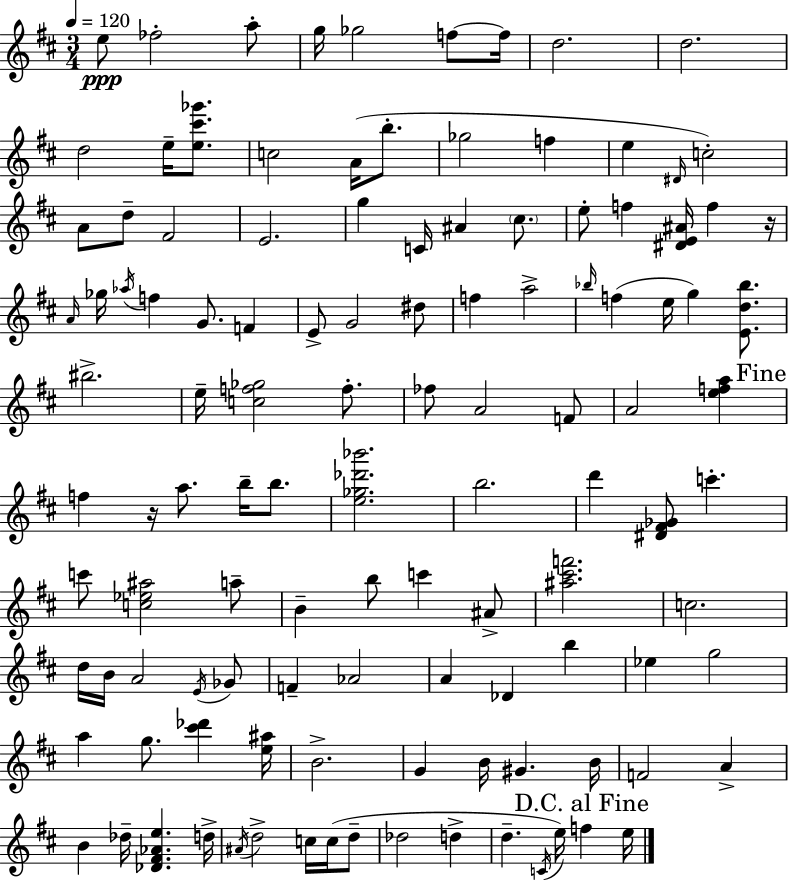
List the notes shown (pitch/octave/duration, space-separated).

E5/e Fb5/h A5/e G5/s Gb5/h F5/e F5/s D5/h. D5/h. D5/h E5/s [E5,C#6,Gb6]/e. C5/h A4/s B5/e. Gb5/h F5/q E5/q {D#4/s} C5/h A4/e D5/e F#4/h E4/h. G5/q C4/s A#4/q C#5/e. E5/e F5/q [D#4,E4,A#4]/s F5/q R/s {A4/s} Gb5/s {Ab5/s} F5/q G4/e. F4/q E4/e G4/h D#5/e F5/q A5/h {Bb5/s} F5/q E5/s G5/q [E4,D5,Bb5]/e. B#5/h. E5/s [C5,F5,Gb5]/h F5/e. Fb5/e A4/h F4/e A4/h [E5,F5,A5]/q F5/q R/s A5/e. B5/s B5/e. [E5,Gb5,Db6,Bb6]/h. B5/h. D6/q [D#4,F#4,Gb4]/e C6/q. C6/e [C5,Eb5,A#5]/h A5/e B4/q B5/e C6/q A#4/e [A#5,C#6,F6]/h. C5/h. D5/s B4/s A4/h {E4/s} Gb4/e F4/q Ab4/h A4/q Db4/q B5/q Eb5/q G5/h A5/q G5/e. [C#6,Db6]/q [E5,A#5]/s B4/h. G4/q B4/s G#4/q. B4/s F4/h A4/q B4/q Db5/s [Db4,F#4,Ab4,E5]/q. D5/s {A#4/s} D5/h C5/s C5/s D5/e Db5/h D5/q D5/q. {C4/s} E5/s F5/q E5/s